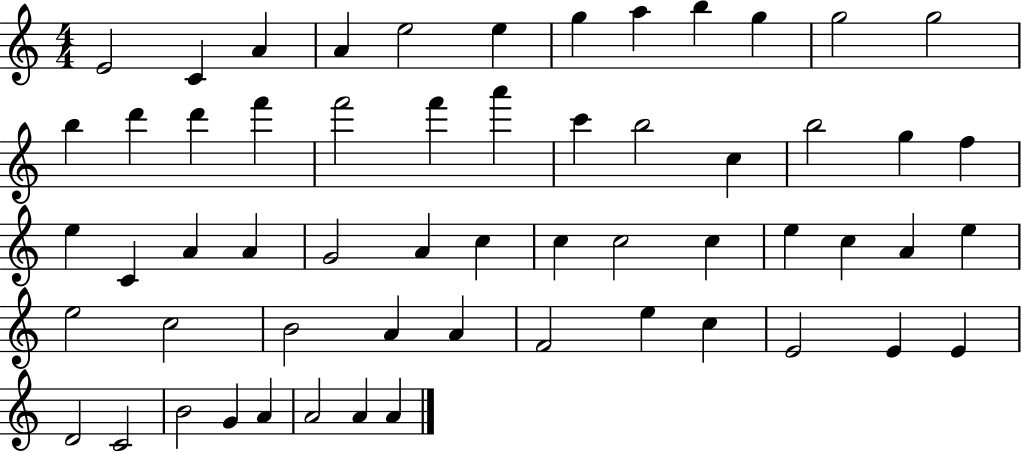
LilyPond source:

{
  \clef treble
  \numericTimeSignature
  \time 4/4
  \key c \major
  e'2 c'4 a'4 | a'4 e''2 e''4 | g''4 a''4 b''4 g''4 | g''2 g''2 | \break b''4 d'''4 d'''4 f'''4 | f'''2 f'''4 a'''4 | c'''4 b''2 c''4 | b''2 g''4 f''4 | \break e''4 c'4 a'4 a'4 | g'2 a'4 c''4 | c''4 c''2 c''4 | e''4 c''4 a'4 e''4 | \break e''2 c''2 | b'2 a'4 a'4 | f'2 e''4 c''4 | e'2 e'4 e'4 | \break d'2 c'2 | b'2 g'4 a'4 | a'2 a'4 a'4 | \bar "|."
}